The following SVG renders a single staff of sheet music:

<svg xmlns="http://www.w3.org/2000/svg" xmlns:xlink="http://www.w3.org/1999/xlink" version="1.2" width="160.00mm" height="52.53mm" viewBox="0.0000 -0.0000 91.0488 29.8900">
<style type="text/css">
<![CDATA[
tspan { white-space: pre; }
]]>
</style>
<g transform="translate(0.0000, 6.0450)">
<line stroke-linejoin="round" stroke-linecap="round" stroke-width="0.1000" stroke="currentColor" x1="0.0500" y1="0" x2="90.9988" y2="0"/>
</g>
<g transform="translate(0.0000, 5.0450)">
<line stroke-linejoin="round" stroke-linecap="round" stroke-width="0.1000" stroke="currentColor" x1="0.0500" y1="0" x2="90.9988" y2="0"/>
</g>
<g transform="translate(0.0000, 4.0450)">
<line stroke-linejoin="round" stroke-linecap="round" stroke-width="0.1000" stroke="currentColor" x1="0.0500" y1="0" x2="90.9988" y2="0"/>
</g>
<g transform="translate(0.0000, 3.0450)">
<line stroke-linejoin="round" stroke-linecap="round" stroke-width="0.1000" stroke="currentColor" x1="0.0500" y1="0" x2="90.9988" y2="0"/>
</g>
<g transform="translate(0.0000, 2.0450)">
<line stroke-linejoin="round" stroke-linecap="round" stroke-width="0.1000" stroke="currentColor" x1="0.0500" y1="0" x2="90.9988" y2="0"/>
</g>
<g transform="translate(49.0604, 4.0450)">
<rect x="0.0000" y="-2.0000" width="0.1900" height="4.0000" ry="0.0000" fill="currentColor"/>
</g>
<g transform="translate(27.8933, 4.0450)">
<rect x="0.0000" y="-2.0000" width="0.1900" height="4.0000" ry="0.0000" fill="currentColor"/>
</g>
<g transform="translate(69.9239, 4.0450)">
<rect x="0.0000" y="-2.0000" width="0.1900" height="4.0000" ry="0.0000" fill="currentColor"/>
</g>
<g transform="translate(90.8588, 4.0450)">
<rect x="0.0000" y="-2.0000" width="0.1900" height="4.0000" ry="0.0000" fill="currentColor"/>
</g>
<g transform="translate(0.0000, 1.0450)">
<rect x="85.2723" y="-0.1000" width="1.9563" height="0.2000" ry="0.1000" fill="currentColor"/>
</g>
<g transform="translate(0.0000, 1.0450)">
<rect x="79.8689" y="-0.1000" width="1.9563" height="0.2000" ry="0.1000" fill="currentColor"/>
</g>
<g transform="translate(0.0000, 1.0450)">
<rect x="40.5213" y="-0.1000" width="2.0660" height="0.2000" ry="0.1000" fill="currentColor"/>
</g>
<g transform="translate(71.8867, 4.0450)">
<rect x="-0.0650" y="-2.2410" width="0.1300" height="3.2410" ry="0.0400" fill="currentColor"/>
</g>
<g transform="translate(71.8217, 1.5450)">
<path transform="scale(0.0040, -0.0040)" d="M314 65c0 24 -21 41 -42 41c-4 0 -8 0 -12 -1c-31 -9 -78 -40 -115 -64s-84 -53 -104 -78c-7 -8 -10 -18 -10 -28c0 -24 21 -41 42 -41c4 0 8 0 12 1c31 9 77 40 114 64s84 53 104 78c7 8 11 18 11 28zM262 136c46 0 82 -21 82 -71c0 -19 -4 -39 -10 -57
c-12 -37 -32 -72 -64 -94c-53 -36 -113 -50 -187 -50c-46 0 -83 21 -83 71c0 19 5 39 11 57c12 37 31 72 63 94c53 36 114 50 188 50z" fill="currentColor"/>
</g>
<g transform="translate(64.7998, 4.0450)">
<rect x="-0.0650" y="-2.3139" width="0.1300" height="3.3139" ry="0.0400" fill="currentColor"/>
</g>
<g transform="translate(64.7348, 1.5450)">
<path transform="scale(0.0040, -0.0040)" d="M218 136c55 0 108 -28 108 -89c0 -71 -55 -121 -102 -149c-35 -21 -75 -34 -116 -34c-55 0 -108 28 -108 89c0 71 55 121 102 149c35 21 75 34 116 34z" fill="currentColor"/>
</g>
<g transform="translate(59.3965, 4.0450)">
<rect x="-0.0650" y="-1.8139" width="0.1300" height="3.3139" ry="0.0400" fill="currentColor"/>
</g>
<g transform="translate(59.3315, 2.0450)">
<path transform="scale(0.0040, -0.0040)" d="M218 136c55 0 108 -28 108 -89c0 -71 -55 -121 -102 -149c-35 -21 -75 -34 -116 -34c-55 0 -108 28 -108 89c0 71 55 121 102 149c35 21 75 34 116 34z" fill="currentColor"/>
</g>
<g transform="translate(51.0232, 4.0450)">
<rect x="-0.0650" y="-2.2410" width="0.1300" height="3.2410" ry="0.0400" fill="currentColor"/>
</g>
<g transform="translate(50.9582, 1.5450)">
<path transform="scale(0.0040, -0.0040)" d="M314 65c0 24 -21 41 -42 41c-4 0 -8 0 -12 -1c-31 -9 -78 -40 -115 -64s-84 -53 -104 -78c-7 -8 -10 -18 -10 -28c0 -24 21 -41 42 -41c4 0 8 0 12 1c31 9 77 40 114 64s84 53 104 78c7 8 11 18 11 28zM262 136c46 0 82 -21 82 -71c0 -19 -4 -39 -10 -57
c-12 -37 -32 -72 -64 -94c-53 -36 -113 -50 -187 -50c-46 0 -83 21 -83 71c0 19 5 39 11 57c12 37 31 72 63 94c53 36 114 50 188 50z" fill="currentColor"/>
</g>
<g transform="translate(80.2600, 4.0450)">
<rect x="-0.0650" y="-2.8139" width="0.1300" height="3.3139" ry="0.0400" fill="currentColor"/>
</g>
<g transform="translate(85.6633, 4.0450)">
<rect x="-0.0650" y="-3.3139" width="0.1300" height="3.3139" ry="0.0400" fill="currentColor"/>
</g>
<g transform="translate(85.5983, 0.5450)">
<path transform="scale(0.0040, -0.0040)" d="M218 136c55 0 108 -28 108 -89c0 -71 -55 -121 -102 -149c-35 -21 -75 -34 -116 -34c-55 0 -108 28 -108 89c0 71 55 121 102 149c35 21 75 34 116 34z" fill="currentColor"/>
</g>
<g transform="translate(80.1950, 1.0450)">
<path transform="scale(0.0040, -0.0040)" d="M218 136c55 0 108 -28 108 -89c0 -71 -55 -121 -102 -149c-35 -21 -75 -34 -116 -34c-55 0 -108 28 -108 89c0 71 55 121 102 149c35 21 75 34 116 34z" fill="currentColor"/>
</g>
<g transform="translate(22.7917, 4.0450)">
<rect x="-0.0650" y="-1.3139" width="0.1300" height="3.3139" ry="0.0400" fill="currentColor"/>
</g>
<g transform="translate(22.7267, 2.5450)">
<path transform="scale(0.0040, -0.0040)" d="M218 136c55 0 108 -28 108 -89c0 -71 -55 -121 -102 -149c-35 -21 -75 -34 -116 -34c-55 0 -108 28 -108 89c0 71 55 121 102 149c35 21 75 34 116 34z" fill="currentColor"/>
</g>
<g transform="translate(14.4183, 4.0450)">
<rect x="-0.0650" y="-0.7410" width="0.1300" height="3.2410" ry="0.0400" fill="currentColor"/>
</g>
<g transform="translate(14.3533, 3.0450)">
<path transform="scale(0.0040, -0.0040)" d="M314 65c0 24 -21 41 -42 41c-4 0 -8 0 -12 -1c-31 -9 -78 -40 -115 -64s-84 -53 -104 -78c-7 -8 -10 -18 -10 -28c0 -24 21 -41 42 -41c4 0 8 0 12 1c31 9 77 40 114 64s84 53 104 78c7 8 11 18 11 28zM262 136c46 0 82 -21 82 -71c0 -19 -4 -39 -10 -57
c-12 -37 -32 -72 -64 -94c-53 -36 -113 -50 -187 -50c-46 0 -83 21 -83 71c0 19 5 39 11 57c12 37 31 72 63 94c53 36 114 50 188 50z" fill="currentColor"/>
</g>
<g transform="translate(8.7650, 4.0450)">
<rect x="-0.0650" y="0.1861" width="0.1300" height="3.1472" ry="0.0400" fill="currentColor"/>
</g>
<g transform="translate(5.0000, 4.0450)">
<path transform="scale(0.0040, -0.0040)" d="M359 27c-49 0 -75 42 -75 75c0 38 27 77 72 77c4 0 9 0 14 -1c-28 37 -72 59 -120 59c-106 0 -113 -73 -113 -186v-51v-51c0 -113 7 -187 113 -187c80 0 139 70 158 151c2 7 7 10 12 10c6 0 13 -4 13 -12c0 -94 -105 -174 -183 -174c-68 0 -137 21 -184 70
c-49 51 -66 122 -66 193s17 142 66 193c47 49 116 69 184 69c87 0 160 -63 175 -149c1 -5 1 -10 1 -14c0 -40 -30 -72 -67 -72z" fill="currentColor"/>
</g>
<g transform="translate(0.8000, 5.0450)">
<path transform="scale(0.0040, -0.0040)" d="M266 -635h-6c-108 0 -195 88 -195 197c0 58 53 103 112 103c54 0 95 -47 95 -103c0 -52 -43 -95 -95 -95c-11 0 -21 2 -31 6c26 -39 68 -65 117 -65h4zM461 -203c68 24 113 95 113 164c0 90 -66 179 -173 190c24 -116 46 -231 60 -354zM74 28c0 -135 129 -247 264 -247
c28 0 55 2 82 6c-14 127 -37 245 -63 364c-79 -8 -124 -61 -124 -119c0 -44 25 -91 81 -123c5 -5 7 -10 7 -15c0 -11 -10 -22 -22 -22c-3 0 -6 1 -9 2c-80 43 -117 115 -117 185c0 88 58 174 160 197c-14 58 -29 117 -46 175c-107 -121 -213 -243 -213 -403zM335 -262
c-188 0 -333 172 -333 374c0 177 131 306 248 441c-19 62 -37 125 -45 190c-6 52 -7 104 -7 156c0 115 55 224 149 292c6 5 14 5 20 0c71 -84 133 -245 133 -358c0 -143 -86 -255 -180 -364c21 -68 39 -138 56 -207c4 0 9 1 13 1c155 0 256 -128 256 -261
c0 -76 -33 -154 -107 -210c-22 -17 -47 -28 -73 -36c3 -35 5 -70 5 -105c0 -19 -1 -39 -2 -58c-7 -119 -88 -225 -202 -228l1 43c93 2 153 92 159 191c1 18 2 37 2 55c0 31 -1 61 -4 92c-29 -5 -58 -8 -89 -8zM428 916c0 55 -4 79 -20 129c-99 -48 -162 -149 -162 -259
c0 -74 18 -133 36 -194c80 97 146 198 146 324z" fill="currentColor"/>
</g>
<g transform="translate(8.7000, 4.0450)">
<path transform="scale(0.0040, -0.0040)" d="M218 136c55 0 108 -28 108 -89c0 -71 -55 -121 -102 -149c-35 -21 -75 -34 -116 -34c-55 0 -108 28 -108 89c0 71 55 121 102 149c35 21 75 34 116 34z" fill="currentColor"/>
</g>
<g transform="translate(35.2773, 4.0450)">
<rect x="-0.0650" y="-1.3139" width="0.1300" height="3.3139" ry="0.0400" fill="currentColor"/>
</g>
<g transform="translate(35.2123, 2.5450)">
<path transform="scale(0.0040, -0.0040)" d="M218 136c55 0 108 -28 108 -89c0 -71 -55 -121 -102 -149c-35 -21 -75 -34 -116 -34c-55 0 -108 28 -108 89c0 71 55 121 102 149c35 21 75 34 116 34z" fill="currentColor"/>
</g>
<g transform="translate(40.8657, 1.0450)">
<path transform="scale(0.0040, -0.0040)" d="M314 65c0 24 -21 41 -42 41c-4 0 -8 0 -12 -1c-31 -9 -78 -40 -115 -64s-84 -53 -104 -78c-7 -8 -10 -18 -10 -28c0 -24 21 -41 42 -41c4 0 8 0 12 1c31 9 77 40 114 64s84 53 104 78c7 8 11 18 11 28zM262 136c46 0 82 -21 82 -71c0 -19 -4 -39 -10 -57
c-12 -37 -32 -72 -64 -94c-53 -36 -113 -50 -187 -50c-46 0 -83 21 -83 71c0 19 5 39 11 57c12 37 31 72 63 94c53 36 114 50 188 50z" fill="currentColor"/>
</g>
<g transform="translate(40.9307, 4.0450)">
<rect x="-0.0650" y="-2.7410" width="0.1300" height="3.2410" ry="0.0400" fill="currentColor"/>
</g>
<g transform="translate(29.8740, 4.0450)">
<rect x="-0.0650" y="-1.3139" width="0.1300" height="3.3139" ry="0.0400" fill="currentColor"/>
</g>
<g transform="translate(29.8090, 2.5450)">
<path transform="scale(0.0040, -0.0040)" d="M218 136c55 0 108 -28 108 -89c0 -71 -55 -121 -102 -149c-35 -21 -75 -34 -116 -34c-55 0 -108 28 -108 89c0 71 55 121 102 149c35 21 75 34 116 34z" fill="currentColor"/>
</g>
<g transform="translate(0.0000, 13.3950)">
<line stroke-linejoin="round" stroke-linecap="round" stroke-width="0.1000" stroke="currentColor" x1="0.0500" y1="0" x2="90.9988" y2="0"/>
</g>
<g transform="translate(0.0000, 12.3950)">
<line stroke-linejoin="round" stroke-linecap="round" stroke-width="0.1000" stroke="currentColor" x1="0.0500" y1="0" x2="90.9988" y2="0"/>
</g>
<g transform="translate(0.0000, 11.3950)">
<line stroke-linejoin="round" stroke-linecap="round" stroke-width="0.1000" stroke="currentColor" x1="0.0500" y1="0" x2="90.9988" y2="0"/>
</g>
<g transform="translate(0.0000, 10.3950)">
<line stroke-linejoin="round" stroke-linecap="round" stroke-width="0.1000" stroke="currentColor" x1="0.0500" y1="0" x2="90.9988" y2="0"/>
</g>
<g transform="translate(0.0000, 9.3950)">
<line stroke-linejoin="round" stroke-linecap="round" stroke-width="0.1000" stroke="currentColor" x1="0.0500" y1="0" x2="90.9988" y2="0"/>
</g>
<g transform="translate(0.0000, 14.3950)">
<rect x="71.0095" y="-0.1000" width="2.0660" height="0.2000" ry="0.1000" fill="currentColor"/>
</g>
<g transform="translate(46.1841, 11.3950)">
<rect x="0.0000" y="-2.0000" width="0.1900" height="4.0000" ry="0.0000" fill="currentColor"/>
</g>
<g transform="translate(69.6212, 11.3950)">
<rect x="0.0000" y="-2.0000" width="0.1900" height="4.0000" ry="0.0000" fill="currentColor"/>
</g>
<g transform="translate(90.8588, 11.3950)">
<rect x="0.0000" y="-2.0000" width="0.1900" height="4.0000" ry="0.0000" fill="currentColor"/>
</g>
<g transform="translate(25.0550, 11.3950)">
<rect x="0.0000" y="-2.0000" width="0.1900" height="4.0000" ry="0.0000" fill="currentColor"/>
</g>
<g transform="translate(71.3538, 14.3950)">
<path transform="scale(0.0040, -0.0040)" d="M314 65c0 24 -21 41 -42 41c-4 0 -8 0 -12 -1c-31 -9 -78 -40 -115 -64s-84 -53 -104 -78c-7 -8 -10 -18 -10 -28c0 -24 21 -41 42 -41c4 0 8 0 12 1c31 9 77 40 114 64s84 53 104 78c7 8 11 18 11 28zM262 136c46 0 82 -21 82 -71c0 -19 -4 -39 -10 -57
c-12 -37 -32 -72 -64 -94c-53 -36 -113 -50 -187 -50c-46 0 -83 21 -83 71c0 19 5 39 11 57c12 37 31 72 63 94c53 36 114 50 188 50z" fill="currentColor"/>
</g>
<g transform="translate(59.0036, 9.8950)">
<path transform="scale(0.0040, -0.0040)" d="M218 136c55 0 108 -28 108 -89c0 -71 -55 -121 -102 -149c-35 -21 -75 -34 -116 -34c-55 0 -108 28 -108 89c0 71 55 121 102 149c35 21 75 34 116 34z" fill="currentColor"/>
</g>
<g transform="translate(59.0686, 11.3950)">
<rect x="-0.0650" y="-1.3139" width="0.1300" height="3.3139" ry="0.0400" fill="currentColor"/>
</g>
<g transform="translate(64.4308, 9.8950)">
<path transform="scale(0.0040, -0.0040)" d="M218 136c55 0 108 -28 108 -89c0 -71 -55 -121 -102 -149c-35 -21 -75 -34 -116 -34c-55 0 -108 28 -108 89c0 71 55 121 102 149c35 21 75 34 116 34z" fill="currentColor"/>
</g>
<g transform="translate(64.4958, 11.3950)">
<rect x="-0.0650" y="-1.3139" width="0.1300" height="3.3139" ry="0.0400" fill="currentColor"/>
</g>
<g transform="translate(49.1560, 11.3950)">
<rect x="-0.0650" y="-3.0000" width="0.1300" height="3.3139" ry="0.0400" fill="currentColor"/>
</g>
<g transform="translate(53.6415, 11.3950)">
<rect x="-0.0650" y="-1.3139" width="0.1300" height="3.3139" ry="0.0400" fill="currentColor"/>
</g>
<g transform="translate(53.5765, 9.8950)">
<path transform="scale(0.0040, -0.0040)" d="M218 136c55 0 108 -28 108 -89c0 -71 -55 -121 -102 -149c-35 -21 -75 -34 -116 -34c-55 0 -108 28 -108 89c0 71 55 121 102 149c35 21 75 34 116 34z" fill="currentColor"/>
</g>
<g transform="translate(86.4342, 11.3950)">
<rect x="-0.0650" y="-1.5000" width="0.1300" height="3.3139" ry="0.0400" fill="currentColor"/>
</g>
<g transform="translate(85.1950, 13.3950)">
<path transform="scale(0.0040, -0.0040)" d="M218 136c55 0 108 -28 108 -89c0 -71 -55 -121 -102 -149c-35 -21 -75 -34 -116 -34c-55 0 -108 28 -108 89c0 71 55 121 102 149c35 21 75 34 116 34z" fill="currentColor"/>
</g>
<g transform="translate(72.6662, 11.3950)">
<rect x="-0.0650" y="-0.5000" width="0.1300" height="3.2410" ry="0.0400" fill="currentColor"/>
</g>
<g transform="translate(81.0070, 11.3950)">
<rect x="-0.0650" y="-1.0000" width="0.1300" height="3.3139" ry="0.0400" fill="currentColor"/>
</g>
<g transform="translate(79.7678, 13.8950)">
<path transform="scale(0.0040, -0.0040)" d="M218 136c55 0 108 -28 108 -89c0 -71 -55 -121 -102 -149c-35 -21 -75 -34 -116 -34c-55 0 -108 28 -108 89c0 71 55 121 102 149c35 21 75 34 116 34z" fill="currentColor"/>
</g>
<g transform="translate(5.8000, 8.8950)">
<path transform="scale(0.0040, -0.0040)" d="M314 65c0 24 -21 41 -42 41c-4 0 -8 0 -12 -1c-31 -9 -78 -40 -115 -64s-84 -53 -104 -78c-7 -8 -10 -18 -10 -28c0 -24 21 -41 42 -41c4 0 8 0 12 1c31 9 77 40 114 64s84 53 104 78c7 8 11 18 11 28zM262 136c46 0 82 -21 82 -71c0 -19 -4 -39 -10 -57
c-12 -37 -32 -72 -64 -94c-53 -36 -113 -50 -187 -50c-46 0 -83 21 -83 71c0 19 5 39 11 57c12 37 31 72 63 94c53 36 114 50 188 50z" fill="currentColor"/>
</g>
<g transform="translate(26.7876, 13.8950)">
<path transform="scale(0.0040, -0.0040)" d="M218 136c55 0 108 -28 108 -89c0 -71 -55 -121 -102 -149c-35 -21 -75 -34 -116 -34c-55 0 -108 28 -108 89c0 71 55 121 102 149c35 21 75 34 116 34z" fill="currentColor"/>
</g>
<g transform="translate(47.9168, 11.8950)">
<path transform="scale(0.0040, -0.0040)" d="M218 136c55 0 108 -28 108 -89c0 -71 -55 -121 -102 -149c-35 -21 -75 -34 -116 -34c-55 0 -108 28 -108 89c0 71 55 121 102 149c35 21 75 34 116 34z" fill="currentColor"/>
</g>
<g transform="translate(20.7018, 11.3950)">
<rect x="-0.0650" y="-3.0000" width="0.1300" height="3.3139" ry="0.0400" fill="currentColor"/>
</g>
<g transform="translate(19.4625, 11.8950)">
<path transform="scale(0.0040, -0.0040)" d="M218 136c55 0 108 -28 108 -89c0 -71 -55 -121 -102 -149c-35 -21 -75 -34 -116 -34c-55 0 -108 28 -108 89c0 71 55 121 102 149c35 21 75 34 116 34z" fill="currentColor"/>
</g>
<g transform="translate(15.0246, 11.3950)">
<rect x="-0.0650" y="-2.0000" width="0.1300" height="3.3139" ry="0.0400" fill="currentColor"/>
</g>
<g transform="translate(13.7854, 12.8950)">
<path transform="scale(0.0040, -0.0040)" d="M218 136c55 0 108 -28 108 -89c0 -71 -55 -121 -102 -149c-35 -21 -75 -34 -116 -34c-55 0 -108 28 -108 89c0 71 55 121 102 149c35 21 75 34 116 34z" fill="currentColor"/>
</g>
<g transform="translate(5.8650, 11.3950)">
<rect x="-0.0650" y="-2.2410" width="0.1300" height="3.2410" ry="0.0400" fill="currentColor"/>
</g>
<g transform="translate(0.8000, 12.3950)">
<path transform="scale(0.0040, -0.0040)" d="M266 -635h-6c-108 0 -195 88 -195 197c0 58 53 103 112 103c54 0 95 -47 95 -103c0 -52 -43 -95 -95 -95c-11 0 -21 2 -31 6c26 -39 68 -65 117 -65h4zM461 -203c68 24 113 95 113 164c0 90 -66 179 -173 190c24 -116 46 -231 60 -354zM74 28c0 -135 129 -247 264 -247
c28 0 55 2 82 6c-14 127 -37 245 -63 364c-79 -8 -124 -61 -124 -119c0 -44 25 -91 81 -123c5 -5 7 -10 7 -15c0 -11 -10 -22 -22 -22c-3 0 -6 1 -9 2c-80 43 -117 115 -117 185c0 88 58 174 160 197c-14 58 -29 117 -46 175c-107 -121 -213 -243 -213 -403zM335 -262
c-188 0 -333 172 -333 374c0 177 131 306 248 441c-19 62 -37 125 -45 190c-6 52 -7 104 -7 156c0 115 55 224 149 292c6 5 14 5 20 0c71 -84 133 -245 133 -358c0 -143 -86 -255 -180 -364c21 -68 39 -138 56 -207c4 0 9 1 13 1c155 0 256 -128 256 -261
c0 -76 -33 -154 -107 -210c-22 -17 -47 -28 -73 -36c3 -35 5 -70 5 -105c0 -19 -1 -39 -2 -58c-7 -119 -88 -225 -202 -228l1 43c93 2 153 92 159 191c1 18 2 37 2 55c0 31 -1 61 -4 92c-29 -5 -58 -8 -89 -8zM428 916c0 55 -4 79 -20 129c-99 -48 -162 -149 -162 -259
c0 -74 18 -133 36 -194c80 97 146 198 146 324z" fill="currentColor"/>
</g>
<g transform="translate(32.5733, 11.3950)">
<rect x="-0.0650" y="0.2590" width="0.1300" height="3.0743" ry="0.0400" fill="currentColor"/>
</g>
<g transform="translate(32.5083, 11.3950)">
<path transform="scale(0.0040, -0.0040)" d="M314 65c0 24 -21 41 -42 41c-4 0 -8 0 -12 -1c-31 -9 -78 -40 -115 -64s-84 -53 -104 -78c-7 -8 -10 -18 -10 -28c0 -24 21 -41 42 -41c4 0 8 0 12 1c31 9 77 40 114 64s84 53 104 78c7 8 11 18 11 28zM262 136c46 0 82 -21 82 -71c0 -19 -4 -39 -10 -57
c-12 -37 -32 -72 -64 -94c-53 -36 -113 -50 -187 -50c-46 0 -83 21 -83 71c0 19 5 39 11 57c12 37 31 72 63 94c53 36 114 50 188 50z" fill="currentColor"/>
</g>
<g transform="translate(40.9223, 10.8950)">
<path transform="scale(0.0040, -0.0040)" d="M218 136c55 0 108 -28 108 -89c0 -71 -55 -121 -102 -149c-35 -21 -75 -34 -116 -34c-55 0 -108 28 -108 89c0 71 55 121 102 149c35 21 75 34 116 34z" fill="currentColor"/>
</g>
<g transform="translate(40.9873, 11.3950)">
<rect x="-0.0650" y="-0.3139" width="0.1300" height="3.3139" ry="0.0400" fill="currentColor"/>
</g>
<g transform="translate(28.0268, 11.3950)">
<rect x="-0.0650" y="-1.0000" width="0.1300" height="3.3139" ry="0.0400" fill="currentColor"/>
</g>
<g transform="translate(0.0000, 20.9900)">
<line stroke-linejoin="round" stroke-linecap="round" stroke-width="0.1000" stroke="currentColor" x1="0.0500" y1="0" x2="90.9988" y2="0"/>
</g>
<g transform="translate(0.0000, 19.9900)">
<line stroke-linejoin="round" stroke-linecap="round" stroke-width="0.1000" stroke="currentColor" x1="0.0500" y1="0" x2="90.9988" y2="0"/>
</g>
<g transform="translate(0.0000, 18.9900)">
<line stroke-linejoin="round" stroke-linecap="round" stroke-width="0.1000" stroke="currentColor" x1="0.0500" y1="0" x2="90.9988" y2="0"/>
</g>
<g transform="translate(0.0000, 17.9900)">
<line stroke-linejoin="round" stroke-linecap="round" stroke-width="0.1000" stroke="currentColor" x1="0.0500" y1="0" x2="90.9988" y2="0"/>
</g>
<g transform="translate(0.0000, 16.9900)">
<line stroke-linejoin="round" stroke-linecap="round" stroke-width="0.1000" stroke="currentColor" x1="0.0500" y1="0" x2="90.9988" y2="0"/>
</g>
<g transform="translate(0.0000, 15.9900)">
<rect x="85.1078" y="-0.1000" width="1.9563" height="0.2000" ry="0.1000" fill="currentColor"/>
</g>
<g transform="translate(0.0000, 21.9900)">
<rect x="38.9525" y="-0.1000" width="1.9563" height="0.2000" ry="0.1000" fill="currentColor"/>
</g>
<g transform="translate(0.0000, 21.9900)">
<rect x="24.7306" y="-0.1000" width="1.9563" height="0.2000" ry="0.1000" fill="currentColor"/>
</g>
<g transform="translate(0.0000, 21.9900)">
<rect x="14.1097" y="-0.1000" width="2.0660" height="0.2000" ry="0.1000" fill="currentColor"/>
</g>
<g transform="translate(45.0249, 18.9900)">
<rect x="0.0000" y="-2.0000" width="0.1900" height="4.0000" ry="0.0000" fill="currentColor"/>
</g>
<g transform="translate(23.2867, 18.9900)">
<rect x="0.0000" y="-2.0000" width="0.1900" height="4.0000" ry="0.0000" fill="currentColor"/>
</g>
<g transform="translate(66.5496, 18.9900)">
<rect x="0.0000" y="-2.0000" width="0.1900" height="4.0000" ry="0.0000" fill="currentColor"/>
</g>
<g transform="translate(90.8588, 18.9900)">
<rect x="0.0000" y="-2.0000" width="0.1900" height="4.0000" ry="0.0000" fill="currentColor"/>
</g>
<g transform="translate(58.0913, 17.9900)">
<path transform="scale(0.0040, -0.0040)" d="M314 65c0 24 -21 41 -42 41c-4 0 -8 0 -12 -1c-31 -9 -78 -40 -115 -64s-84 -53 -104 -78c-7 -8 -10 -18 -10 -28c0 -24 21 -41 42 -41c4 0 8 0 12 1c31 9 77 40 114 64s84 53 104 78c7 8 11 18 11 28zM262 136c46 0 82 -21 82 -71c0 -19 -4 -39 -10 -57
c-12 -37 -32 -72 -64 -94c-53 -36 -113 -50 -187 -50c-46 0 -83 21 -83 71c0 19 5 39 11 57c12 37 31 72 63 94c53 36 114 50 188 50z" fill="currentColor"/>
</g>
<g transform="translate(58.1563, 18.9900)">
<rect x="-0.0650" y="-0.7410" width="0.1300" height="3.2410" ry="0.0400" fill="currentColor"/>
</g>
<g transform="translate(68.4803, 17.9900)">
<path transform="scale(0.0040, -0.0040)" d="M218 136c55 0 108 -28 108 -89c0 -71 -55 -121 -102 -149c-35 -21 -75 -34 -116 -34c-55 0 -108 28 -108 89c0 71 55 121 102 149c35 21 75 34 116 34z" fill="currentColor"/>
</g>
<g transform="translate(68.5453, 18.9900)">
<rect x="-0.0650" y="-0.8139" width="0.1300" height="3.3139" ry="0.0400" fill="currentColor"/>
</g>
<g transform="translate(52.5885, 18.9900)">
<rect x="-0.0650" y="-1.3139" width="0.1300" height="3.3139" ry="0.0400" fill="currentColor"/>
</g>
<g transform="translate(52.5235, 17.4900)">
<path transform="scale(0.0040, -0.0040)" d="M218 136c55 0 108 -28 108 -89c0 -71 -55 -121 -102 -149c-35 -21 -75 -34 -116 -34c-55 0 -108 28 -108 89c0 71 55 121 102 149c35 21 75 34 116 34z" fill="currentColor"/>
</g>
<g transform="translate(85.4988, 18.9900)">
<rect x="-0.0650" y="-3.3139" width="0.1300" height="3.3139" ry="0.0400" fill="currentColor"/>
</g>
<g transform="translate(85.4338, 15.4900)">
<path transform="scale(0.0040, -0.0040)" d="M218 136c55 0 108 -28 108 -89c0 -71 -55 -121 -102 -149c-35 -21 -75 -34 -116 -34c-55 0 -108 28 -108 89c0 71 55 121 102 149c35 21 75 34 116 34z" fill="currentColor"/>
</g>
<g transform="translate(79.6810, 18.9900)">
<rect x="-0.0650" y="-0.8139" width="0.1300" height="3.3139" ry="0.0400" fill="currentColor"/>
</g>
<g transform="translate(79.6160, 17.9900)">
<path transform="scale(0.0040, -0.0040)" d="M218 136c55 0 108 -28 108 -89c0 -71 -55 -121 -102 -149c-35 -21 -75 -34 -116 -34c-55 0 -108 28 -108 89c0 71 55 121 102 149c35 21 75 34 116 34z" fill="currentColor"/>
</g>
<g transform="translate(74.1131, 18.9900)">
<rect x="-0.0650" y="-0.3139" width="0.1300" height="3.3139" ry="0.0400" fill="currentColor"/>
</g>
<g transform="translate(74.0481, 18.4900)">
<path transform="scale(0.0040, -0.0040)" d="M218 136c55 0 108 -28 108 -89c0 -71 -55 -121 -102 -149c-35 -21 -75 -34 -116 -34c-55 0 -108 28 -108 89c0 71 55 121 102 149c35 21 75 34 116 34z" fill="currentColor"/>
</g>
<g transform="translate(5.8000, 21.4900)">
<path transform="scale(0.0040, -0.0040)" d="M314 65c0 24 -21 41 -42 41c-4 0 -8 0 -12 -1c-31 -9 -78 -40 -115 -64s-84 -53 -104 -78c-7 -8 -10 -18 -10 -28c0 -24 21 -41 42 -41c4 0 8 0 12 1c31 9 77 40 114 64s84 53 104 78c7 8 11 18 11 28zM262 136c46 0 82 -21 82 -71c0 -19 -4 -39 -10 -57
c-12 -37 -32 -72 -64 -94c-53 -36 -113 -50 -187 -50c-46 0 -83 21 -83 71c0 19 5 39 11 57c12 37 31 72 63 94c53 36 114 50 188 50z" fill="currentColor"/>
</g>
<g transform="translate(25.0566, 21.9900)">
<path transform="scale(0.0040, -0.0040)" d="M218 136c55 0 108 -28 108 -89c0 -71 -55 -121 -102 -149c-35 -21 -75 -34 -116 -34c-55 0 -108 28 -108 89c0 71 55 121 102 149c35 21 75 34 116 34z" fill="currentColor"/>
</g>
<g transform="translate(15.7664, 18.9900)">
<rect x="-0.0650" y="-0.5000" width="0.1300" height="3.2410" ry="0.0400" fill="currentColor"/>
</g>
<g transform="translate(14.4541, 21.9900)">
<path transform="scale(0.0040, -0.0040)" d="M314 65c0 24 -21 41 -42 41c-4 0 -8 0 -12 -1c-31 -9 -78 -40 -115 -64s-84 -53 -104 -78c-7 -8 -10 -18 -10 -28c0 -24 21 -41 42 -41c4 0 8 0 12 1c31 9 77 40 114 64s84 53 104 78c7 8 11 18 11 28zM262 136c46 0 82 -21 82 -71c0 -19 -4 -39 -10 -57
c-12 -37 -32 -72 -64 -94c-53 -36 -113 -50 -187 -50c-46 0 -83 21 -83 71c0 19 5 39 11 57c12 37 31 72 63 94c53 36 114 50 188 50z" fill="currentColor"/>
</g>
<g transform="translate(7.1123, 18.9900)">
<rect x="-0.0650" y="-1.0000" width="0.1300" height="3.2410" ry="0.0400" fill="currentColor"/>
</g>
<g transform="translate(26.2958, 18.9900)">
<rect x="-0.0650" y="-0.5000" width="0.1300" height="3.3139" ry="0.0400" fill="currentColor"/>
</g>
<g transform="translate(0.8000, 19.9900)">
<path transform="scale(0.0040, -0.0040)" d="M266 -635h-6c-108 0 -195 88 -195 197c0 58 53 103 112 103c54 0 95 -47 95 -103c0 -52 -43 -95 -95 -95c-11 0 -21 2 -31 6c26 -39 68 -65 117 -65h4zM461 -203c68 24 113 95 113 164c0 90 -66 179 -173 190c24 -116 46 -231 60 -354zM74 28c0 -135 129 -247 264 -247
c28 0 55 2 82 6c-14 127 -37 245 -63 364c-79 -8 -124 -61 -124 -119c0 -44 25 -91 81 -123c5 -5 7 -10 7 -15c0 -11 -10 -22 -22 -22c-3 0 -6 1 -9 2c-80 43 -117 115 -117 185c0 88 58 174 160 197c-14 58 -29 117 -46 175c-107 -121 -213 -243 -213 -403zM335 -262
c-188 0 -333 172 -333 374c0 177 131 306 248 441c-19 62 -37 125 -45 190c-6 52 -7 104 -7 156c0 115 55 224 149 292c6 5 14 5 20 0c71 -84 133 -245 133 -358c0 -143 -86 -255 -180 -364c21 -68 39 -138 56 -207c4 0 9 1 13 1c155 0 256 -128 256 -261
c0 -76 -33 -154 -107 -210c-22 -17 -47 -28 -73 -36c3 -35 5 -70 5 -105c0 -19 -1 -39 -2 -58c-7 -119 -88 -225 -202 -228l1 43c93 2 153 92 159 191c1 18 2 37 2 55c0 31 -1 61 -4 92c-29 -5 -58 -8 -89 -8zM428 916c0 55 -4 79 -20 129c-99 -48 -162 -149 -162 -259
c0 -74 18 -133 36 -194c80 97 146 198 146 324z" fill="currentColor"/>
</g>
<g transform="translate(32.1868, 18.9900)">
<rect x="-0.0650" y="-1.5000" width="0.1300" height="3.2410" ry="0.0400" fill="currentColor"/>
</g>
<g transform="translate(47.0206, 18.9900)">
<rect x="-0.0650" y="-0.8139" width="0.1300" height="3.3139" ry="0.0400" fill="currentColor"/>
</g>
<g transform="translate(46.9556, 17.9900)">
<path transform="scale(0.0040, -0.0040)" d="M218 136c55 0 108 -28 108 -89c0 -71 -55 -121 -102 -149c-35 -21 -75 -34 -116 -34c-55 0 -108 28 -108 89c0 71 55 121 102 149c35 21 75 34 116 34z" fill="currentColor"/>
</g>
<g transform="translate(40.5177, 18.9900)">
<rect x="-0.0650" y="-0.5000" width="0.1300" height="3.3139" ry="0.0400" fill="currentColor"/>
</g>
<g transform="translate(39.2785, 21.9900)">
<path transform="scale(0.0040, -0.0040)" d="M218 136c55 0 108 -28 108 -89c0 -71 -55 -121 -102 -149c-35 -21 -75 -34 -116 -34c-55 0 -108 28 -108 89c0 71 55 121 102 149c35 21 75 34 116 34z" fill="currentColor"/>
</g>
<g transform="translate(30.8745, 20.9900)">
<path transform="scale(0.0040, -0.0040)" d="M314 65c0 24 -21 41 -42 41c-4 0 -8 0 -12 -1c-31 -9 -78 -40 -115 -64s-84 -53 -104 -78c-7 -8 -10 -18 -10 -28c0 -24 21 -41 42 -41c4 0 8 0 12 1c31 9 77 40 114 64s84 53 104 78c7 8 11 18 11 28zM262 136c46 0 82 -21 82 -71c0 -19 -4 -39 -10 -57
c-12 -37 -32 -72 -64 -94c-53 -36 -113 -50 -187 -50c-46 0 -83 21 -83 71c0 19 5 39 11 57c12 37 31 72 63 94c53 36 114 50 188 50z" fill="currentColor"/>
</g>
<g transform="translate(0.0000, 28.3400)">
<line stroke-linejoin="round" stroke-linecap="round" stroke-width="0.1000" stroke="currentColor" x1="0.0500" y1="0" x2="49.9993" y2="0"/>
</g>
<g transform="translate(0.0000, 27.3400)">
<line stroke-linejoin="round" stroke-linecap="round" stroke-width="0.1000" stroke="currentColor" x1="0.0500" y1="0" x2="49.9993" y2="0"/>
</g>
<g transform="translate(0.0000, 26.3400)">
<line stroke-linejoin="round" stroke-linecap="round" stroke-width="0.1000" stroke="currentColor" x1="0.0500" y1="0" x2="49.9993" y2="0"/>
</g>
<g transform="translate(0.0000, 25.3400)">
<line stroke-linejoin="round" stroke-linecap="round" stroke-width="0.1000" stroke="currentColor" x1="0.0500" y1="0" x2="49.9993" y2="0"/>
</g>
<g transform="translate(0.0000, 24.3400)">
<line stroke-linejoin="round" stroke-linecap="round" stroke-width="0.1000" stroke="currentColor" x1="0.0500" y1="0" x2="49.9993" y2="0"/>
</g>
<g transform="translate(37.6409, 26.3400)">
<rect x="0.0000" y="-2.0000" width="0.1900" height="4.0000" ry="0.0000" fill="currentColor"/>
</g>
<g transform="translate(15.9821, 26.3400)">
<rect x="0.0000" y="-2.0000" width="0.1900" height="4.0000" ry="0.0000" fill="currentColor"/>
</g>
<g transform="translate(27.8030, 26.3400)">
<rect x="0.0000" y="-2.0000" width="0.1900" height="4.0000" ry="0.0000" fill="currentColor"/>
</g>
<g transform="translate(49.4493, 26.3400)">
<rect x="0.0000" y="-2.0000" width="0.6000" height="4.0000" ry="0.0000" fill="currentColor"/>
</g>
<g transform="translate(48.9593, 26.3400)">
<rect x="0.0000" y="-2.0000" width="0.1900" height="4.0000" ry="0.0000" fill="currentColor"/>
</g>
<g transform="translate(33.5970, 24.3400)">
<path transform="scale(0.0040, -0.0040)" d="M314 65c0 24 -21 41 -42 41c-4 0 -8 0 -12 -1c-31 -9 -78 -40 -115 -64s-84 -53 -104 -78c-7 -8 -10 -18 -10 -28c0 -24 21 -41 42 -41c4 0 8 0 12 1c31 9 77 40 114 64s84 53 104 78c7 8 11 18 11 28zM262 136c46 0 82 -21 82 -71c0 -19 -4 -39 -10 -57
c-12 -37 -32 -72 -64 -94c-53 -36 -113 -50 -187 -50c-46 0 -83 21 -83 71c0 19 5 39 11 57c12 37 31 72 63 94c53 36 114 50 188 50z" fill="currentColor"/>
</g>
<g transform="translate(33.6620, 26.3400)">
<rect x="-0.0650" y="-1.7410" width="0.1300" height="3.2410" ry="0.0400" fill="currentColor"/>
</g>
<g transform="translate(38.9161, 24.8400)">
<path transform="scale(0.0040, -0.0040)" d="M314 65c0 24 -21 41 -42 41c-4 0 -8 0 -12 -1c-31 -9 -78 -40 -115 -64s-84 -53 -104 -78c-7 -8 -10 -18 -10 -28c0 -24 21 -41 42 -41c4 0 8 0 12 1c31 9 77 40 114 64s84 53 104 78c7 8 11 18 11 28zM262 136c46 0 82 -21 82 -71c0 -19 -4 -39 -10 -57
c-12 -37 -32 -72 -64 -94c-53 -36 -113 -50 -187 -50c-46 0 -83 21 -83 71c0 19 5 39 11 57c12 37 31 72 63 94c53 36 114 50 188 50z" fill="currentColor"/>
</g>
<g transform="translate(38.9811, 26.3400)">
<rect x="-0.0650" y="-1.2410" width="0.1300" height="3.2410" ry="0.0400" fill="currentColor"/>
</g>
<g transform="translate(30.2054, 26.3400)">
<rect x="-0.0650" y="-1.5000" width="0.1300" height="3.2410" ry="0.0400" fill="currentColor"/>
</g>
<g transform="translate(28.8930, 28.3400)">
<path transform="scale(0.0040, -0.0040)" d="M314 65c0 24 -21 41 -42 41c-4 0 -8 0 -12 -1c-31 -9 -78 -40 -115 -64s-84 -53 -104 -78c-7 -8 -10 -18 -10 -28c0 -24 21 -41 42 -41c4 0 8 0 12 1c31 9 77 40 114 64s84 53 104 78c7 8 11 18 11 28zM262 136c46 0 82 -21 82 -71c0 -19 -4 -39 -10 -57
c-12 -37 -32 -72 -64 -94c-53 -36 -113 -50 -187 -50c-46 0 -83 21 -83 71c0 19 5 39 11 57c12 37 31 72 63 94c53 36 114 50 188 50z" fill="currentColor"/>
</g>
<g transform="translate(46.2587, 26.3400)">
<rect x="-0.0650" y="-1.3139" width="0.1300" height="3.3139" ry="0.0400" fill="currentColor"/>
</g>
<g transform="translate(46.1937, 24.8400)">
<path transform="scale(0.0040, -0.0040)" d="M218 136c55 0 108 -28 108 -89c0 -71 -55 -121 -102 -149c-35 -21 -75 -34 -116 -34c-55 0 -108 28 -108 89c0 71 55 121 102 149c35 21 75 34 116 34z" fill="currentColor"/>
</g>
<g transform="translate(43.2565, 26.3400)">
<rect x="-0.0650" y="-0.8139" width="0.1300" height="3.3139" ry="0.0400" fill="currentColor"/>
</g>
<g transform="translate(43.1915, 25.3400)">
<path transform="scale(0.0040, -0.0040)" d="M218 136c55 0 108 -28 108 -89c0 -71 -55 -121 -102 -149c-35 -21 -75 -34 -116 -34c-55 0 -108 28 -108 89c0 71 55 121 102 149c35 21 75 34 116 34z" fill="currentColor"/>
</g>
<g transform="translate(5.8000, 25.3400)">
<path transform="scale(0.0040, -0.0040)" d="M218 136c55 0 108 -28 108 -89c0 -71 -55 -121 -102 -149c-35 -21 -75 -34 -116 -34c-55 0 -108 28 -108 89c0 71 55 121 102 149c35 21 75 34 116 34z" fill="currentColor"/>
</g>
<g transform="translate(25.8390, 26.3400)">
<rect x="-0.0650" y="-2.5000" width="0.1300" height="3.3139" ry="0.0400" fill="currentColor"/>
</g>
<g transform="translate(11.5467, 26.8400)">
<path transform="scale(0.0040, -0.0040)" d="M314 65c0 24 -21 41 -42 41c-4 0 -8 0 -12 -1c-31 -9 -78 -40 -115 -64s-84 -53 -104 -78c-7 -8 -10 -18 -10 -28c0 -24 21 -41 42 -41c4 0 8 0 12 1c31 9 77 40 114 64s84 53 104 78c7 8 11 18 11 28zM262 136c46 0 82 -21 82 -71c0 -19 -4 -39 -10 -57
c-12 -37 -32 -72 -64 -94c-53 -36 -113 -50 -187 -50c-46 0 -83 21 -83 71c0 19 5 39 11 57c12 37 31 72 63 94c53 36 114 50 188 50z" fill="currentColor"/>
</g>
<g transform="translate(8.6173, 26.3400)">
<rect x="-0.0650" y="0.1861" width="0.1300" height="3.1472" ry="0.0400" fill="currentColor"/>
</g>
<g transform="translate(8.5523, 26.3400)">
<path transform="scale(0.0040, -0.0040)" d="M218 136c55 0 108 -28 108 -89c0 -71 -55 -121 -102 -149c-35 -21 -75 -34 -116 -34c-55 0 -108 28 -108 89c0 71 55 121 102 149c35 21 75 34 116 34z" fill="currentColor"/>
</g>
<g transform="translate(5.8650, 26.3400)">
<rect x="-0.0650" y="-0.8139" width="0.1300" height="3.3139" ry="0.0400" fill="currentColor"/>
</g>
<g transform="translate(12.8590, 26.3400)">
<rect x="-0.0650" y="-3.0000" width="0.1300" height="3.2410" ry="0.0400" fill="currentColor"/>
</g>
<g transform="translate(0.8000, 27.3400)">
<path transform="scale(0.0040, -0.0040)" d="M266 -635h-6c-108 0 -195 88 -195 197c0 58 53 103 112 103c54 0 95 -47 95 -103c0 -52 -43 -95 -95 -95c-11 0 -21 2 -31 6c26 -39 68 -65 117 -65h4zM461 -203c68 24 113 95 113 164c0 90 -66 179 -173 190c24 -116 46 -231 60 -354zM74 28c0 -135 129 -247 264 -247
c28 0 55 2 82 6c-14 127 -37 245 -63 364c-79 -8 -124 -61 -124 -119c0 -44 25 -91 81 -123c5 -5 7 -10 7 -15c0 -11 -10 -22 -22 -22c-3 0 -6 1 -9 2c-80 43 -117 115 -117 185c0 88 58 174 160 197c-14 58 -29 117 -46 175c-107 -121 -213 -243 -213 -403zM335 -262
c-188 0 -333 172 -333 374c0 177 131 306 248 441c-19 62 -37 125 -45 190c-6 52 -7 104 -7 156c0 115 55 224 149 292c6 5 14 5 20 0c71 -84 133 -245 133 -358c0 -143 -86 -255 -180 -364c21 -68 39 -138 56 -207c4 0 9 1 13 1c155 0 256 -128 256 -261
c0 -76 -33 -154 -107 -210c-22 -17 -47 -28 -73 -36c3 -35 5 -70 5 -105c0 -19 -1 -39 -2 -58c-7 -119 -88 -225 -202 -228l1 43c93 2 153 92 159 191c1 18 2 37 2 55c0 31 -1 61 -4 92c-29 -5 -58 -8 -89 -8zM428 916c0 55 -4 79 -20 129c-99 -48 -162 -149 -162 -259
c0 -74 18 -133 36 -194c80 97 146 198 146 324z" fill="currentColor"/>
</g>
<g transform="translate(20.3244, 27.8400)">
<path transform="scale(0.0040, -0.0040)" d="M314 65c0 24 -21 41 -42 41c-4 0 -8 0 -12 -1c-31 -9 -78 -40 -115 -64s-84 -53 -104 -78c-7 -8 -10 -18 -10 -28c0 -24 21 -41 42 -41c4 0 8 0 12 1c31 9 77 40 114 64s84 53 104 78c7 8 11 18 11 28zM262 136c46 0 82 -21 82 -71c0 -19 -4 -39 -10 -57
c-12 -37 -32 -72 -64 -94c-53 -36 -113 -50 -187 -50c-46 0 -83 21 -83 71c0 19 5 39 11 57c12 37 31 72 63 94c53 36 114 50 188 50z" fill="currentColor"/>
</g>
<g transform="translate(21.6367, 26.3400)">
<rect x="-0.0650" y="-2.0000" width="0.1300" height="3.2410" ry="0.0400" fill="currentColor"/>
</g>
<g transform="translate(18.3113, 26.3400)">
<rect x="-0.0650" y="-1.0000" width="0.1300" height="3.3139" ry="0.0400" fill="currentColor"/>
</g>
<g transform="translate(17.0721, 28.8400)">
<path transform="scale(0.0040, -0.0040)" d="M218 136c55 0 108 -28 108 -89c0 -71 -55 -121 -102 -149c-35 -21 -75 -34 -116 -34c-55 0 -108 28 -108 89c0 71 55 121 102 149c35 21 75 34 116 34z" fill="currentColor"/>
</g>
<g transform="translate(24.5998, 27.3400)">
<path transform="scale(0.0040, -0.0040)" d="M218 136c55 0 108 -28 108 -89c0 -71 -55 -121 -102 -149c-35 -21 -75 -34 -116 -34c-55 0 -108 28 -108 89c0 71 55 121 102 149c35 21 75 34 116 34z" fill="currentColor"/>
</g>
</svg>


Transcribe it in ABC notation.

X:1
T:
M:C
L:1/8
K:C
B2 d4 e2 | e2 e2 a4 | g4 f2 g2 | g4 a2 b2 |
g4 F2 A2 | D2 B4 c2 | A2 e2 e2 e2 | C4 D2 E2 |
D4 C4 | C2 E4 C2 | d2 e2 d4 | d2 c2 d2 b2 |
d2 B2 A4 | D2 F4 G2 | E4 f4 | e4 d2 e2 |]